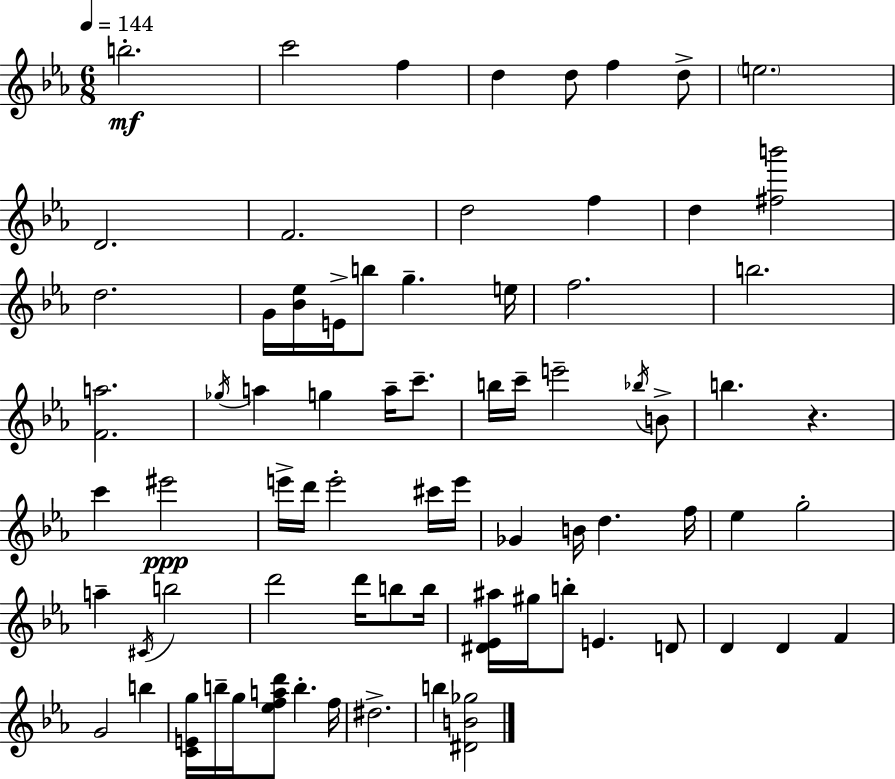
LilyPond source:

{
  \clef treble
  \numericTimeSignature
  \time 6/8
  \key ees \major
  \tempo 4 = 144
  b''2.-.\mf | c'''2 f''4 | d''4 d''8 f''4 d''8-> | \parenthesize e''2. | \break d'2. | f'2. | d''2 f''4 | d''4 <fis'' b'''>2 | \break d''2. | g'16 <bes' ees''>16 e'16-> b''8 g''4.-- e''16 | f''2. | b''2. | \break <f' a''>2. | \acciaccatura { ges''16 } a''4 g''4 a''16-- c'''8.-- | b''16 c'''16-- e'''2-- \acciaccatura { bes''16 } b'8-> | b''4. r4. | \break c'''4 eis'''2\ppp | e'''16-> d'''16 e'''2-. cis'''16 e'''16 | ges'4 b'16 d''4. f''16 | ees''4 g''2-. | \break a''4-- \acciaccatura { cis'16 } b''2 | d'''2 d'''16 b''8 b''16 | <dis' ees' ais''>16 gis''16 b''8-. e'4. d'8 | d'4 d'4 f'4 | \break g'2 b''4 | <c' e' g''>16 b''16-- g''16 <ees'' f'' a'' d'''>8 b''4.-. f''16 | dis''2.-> | b''4 <dis' b' ges''>2 | \break \bar "|."
}